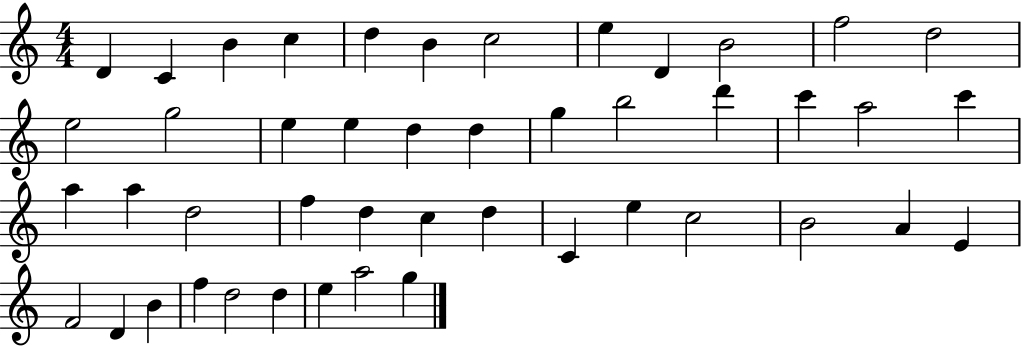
{
  \clef treble
  \numericTimeSignature
  \time 4/4
  \key c \major
  d'4 c'4 b'4 c''4 | d''4 b'4 c''2 | e''4 d'4 b'2 | f''2 d''2 | \break e''2 g''2 | e''4 e''4 d''4 d''4 | g''4 b''2 d'''4 | c'''4 a''2 c'''4 | \break a''4 a''4 d''2 | f''4 d''4 c''4 d''4 | c'4 e''4 c''2 | b'2 a'4 e'4 | \break f'2 d'4 b'4 | f''4 d''2 d''4 | e''4 a''2 g''4 | \bar "|."
}